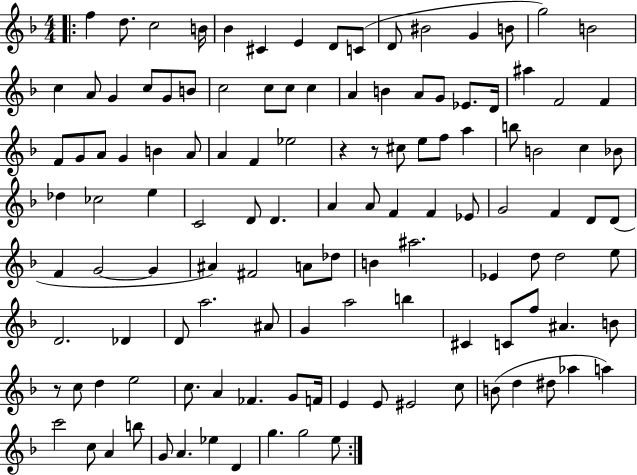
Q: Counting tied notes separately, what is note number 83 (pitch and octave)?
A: A5